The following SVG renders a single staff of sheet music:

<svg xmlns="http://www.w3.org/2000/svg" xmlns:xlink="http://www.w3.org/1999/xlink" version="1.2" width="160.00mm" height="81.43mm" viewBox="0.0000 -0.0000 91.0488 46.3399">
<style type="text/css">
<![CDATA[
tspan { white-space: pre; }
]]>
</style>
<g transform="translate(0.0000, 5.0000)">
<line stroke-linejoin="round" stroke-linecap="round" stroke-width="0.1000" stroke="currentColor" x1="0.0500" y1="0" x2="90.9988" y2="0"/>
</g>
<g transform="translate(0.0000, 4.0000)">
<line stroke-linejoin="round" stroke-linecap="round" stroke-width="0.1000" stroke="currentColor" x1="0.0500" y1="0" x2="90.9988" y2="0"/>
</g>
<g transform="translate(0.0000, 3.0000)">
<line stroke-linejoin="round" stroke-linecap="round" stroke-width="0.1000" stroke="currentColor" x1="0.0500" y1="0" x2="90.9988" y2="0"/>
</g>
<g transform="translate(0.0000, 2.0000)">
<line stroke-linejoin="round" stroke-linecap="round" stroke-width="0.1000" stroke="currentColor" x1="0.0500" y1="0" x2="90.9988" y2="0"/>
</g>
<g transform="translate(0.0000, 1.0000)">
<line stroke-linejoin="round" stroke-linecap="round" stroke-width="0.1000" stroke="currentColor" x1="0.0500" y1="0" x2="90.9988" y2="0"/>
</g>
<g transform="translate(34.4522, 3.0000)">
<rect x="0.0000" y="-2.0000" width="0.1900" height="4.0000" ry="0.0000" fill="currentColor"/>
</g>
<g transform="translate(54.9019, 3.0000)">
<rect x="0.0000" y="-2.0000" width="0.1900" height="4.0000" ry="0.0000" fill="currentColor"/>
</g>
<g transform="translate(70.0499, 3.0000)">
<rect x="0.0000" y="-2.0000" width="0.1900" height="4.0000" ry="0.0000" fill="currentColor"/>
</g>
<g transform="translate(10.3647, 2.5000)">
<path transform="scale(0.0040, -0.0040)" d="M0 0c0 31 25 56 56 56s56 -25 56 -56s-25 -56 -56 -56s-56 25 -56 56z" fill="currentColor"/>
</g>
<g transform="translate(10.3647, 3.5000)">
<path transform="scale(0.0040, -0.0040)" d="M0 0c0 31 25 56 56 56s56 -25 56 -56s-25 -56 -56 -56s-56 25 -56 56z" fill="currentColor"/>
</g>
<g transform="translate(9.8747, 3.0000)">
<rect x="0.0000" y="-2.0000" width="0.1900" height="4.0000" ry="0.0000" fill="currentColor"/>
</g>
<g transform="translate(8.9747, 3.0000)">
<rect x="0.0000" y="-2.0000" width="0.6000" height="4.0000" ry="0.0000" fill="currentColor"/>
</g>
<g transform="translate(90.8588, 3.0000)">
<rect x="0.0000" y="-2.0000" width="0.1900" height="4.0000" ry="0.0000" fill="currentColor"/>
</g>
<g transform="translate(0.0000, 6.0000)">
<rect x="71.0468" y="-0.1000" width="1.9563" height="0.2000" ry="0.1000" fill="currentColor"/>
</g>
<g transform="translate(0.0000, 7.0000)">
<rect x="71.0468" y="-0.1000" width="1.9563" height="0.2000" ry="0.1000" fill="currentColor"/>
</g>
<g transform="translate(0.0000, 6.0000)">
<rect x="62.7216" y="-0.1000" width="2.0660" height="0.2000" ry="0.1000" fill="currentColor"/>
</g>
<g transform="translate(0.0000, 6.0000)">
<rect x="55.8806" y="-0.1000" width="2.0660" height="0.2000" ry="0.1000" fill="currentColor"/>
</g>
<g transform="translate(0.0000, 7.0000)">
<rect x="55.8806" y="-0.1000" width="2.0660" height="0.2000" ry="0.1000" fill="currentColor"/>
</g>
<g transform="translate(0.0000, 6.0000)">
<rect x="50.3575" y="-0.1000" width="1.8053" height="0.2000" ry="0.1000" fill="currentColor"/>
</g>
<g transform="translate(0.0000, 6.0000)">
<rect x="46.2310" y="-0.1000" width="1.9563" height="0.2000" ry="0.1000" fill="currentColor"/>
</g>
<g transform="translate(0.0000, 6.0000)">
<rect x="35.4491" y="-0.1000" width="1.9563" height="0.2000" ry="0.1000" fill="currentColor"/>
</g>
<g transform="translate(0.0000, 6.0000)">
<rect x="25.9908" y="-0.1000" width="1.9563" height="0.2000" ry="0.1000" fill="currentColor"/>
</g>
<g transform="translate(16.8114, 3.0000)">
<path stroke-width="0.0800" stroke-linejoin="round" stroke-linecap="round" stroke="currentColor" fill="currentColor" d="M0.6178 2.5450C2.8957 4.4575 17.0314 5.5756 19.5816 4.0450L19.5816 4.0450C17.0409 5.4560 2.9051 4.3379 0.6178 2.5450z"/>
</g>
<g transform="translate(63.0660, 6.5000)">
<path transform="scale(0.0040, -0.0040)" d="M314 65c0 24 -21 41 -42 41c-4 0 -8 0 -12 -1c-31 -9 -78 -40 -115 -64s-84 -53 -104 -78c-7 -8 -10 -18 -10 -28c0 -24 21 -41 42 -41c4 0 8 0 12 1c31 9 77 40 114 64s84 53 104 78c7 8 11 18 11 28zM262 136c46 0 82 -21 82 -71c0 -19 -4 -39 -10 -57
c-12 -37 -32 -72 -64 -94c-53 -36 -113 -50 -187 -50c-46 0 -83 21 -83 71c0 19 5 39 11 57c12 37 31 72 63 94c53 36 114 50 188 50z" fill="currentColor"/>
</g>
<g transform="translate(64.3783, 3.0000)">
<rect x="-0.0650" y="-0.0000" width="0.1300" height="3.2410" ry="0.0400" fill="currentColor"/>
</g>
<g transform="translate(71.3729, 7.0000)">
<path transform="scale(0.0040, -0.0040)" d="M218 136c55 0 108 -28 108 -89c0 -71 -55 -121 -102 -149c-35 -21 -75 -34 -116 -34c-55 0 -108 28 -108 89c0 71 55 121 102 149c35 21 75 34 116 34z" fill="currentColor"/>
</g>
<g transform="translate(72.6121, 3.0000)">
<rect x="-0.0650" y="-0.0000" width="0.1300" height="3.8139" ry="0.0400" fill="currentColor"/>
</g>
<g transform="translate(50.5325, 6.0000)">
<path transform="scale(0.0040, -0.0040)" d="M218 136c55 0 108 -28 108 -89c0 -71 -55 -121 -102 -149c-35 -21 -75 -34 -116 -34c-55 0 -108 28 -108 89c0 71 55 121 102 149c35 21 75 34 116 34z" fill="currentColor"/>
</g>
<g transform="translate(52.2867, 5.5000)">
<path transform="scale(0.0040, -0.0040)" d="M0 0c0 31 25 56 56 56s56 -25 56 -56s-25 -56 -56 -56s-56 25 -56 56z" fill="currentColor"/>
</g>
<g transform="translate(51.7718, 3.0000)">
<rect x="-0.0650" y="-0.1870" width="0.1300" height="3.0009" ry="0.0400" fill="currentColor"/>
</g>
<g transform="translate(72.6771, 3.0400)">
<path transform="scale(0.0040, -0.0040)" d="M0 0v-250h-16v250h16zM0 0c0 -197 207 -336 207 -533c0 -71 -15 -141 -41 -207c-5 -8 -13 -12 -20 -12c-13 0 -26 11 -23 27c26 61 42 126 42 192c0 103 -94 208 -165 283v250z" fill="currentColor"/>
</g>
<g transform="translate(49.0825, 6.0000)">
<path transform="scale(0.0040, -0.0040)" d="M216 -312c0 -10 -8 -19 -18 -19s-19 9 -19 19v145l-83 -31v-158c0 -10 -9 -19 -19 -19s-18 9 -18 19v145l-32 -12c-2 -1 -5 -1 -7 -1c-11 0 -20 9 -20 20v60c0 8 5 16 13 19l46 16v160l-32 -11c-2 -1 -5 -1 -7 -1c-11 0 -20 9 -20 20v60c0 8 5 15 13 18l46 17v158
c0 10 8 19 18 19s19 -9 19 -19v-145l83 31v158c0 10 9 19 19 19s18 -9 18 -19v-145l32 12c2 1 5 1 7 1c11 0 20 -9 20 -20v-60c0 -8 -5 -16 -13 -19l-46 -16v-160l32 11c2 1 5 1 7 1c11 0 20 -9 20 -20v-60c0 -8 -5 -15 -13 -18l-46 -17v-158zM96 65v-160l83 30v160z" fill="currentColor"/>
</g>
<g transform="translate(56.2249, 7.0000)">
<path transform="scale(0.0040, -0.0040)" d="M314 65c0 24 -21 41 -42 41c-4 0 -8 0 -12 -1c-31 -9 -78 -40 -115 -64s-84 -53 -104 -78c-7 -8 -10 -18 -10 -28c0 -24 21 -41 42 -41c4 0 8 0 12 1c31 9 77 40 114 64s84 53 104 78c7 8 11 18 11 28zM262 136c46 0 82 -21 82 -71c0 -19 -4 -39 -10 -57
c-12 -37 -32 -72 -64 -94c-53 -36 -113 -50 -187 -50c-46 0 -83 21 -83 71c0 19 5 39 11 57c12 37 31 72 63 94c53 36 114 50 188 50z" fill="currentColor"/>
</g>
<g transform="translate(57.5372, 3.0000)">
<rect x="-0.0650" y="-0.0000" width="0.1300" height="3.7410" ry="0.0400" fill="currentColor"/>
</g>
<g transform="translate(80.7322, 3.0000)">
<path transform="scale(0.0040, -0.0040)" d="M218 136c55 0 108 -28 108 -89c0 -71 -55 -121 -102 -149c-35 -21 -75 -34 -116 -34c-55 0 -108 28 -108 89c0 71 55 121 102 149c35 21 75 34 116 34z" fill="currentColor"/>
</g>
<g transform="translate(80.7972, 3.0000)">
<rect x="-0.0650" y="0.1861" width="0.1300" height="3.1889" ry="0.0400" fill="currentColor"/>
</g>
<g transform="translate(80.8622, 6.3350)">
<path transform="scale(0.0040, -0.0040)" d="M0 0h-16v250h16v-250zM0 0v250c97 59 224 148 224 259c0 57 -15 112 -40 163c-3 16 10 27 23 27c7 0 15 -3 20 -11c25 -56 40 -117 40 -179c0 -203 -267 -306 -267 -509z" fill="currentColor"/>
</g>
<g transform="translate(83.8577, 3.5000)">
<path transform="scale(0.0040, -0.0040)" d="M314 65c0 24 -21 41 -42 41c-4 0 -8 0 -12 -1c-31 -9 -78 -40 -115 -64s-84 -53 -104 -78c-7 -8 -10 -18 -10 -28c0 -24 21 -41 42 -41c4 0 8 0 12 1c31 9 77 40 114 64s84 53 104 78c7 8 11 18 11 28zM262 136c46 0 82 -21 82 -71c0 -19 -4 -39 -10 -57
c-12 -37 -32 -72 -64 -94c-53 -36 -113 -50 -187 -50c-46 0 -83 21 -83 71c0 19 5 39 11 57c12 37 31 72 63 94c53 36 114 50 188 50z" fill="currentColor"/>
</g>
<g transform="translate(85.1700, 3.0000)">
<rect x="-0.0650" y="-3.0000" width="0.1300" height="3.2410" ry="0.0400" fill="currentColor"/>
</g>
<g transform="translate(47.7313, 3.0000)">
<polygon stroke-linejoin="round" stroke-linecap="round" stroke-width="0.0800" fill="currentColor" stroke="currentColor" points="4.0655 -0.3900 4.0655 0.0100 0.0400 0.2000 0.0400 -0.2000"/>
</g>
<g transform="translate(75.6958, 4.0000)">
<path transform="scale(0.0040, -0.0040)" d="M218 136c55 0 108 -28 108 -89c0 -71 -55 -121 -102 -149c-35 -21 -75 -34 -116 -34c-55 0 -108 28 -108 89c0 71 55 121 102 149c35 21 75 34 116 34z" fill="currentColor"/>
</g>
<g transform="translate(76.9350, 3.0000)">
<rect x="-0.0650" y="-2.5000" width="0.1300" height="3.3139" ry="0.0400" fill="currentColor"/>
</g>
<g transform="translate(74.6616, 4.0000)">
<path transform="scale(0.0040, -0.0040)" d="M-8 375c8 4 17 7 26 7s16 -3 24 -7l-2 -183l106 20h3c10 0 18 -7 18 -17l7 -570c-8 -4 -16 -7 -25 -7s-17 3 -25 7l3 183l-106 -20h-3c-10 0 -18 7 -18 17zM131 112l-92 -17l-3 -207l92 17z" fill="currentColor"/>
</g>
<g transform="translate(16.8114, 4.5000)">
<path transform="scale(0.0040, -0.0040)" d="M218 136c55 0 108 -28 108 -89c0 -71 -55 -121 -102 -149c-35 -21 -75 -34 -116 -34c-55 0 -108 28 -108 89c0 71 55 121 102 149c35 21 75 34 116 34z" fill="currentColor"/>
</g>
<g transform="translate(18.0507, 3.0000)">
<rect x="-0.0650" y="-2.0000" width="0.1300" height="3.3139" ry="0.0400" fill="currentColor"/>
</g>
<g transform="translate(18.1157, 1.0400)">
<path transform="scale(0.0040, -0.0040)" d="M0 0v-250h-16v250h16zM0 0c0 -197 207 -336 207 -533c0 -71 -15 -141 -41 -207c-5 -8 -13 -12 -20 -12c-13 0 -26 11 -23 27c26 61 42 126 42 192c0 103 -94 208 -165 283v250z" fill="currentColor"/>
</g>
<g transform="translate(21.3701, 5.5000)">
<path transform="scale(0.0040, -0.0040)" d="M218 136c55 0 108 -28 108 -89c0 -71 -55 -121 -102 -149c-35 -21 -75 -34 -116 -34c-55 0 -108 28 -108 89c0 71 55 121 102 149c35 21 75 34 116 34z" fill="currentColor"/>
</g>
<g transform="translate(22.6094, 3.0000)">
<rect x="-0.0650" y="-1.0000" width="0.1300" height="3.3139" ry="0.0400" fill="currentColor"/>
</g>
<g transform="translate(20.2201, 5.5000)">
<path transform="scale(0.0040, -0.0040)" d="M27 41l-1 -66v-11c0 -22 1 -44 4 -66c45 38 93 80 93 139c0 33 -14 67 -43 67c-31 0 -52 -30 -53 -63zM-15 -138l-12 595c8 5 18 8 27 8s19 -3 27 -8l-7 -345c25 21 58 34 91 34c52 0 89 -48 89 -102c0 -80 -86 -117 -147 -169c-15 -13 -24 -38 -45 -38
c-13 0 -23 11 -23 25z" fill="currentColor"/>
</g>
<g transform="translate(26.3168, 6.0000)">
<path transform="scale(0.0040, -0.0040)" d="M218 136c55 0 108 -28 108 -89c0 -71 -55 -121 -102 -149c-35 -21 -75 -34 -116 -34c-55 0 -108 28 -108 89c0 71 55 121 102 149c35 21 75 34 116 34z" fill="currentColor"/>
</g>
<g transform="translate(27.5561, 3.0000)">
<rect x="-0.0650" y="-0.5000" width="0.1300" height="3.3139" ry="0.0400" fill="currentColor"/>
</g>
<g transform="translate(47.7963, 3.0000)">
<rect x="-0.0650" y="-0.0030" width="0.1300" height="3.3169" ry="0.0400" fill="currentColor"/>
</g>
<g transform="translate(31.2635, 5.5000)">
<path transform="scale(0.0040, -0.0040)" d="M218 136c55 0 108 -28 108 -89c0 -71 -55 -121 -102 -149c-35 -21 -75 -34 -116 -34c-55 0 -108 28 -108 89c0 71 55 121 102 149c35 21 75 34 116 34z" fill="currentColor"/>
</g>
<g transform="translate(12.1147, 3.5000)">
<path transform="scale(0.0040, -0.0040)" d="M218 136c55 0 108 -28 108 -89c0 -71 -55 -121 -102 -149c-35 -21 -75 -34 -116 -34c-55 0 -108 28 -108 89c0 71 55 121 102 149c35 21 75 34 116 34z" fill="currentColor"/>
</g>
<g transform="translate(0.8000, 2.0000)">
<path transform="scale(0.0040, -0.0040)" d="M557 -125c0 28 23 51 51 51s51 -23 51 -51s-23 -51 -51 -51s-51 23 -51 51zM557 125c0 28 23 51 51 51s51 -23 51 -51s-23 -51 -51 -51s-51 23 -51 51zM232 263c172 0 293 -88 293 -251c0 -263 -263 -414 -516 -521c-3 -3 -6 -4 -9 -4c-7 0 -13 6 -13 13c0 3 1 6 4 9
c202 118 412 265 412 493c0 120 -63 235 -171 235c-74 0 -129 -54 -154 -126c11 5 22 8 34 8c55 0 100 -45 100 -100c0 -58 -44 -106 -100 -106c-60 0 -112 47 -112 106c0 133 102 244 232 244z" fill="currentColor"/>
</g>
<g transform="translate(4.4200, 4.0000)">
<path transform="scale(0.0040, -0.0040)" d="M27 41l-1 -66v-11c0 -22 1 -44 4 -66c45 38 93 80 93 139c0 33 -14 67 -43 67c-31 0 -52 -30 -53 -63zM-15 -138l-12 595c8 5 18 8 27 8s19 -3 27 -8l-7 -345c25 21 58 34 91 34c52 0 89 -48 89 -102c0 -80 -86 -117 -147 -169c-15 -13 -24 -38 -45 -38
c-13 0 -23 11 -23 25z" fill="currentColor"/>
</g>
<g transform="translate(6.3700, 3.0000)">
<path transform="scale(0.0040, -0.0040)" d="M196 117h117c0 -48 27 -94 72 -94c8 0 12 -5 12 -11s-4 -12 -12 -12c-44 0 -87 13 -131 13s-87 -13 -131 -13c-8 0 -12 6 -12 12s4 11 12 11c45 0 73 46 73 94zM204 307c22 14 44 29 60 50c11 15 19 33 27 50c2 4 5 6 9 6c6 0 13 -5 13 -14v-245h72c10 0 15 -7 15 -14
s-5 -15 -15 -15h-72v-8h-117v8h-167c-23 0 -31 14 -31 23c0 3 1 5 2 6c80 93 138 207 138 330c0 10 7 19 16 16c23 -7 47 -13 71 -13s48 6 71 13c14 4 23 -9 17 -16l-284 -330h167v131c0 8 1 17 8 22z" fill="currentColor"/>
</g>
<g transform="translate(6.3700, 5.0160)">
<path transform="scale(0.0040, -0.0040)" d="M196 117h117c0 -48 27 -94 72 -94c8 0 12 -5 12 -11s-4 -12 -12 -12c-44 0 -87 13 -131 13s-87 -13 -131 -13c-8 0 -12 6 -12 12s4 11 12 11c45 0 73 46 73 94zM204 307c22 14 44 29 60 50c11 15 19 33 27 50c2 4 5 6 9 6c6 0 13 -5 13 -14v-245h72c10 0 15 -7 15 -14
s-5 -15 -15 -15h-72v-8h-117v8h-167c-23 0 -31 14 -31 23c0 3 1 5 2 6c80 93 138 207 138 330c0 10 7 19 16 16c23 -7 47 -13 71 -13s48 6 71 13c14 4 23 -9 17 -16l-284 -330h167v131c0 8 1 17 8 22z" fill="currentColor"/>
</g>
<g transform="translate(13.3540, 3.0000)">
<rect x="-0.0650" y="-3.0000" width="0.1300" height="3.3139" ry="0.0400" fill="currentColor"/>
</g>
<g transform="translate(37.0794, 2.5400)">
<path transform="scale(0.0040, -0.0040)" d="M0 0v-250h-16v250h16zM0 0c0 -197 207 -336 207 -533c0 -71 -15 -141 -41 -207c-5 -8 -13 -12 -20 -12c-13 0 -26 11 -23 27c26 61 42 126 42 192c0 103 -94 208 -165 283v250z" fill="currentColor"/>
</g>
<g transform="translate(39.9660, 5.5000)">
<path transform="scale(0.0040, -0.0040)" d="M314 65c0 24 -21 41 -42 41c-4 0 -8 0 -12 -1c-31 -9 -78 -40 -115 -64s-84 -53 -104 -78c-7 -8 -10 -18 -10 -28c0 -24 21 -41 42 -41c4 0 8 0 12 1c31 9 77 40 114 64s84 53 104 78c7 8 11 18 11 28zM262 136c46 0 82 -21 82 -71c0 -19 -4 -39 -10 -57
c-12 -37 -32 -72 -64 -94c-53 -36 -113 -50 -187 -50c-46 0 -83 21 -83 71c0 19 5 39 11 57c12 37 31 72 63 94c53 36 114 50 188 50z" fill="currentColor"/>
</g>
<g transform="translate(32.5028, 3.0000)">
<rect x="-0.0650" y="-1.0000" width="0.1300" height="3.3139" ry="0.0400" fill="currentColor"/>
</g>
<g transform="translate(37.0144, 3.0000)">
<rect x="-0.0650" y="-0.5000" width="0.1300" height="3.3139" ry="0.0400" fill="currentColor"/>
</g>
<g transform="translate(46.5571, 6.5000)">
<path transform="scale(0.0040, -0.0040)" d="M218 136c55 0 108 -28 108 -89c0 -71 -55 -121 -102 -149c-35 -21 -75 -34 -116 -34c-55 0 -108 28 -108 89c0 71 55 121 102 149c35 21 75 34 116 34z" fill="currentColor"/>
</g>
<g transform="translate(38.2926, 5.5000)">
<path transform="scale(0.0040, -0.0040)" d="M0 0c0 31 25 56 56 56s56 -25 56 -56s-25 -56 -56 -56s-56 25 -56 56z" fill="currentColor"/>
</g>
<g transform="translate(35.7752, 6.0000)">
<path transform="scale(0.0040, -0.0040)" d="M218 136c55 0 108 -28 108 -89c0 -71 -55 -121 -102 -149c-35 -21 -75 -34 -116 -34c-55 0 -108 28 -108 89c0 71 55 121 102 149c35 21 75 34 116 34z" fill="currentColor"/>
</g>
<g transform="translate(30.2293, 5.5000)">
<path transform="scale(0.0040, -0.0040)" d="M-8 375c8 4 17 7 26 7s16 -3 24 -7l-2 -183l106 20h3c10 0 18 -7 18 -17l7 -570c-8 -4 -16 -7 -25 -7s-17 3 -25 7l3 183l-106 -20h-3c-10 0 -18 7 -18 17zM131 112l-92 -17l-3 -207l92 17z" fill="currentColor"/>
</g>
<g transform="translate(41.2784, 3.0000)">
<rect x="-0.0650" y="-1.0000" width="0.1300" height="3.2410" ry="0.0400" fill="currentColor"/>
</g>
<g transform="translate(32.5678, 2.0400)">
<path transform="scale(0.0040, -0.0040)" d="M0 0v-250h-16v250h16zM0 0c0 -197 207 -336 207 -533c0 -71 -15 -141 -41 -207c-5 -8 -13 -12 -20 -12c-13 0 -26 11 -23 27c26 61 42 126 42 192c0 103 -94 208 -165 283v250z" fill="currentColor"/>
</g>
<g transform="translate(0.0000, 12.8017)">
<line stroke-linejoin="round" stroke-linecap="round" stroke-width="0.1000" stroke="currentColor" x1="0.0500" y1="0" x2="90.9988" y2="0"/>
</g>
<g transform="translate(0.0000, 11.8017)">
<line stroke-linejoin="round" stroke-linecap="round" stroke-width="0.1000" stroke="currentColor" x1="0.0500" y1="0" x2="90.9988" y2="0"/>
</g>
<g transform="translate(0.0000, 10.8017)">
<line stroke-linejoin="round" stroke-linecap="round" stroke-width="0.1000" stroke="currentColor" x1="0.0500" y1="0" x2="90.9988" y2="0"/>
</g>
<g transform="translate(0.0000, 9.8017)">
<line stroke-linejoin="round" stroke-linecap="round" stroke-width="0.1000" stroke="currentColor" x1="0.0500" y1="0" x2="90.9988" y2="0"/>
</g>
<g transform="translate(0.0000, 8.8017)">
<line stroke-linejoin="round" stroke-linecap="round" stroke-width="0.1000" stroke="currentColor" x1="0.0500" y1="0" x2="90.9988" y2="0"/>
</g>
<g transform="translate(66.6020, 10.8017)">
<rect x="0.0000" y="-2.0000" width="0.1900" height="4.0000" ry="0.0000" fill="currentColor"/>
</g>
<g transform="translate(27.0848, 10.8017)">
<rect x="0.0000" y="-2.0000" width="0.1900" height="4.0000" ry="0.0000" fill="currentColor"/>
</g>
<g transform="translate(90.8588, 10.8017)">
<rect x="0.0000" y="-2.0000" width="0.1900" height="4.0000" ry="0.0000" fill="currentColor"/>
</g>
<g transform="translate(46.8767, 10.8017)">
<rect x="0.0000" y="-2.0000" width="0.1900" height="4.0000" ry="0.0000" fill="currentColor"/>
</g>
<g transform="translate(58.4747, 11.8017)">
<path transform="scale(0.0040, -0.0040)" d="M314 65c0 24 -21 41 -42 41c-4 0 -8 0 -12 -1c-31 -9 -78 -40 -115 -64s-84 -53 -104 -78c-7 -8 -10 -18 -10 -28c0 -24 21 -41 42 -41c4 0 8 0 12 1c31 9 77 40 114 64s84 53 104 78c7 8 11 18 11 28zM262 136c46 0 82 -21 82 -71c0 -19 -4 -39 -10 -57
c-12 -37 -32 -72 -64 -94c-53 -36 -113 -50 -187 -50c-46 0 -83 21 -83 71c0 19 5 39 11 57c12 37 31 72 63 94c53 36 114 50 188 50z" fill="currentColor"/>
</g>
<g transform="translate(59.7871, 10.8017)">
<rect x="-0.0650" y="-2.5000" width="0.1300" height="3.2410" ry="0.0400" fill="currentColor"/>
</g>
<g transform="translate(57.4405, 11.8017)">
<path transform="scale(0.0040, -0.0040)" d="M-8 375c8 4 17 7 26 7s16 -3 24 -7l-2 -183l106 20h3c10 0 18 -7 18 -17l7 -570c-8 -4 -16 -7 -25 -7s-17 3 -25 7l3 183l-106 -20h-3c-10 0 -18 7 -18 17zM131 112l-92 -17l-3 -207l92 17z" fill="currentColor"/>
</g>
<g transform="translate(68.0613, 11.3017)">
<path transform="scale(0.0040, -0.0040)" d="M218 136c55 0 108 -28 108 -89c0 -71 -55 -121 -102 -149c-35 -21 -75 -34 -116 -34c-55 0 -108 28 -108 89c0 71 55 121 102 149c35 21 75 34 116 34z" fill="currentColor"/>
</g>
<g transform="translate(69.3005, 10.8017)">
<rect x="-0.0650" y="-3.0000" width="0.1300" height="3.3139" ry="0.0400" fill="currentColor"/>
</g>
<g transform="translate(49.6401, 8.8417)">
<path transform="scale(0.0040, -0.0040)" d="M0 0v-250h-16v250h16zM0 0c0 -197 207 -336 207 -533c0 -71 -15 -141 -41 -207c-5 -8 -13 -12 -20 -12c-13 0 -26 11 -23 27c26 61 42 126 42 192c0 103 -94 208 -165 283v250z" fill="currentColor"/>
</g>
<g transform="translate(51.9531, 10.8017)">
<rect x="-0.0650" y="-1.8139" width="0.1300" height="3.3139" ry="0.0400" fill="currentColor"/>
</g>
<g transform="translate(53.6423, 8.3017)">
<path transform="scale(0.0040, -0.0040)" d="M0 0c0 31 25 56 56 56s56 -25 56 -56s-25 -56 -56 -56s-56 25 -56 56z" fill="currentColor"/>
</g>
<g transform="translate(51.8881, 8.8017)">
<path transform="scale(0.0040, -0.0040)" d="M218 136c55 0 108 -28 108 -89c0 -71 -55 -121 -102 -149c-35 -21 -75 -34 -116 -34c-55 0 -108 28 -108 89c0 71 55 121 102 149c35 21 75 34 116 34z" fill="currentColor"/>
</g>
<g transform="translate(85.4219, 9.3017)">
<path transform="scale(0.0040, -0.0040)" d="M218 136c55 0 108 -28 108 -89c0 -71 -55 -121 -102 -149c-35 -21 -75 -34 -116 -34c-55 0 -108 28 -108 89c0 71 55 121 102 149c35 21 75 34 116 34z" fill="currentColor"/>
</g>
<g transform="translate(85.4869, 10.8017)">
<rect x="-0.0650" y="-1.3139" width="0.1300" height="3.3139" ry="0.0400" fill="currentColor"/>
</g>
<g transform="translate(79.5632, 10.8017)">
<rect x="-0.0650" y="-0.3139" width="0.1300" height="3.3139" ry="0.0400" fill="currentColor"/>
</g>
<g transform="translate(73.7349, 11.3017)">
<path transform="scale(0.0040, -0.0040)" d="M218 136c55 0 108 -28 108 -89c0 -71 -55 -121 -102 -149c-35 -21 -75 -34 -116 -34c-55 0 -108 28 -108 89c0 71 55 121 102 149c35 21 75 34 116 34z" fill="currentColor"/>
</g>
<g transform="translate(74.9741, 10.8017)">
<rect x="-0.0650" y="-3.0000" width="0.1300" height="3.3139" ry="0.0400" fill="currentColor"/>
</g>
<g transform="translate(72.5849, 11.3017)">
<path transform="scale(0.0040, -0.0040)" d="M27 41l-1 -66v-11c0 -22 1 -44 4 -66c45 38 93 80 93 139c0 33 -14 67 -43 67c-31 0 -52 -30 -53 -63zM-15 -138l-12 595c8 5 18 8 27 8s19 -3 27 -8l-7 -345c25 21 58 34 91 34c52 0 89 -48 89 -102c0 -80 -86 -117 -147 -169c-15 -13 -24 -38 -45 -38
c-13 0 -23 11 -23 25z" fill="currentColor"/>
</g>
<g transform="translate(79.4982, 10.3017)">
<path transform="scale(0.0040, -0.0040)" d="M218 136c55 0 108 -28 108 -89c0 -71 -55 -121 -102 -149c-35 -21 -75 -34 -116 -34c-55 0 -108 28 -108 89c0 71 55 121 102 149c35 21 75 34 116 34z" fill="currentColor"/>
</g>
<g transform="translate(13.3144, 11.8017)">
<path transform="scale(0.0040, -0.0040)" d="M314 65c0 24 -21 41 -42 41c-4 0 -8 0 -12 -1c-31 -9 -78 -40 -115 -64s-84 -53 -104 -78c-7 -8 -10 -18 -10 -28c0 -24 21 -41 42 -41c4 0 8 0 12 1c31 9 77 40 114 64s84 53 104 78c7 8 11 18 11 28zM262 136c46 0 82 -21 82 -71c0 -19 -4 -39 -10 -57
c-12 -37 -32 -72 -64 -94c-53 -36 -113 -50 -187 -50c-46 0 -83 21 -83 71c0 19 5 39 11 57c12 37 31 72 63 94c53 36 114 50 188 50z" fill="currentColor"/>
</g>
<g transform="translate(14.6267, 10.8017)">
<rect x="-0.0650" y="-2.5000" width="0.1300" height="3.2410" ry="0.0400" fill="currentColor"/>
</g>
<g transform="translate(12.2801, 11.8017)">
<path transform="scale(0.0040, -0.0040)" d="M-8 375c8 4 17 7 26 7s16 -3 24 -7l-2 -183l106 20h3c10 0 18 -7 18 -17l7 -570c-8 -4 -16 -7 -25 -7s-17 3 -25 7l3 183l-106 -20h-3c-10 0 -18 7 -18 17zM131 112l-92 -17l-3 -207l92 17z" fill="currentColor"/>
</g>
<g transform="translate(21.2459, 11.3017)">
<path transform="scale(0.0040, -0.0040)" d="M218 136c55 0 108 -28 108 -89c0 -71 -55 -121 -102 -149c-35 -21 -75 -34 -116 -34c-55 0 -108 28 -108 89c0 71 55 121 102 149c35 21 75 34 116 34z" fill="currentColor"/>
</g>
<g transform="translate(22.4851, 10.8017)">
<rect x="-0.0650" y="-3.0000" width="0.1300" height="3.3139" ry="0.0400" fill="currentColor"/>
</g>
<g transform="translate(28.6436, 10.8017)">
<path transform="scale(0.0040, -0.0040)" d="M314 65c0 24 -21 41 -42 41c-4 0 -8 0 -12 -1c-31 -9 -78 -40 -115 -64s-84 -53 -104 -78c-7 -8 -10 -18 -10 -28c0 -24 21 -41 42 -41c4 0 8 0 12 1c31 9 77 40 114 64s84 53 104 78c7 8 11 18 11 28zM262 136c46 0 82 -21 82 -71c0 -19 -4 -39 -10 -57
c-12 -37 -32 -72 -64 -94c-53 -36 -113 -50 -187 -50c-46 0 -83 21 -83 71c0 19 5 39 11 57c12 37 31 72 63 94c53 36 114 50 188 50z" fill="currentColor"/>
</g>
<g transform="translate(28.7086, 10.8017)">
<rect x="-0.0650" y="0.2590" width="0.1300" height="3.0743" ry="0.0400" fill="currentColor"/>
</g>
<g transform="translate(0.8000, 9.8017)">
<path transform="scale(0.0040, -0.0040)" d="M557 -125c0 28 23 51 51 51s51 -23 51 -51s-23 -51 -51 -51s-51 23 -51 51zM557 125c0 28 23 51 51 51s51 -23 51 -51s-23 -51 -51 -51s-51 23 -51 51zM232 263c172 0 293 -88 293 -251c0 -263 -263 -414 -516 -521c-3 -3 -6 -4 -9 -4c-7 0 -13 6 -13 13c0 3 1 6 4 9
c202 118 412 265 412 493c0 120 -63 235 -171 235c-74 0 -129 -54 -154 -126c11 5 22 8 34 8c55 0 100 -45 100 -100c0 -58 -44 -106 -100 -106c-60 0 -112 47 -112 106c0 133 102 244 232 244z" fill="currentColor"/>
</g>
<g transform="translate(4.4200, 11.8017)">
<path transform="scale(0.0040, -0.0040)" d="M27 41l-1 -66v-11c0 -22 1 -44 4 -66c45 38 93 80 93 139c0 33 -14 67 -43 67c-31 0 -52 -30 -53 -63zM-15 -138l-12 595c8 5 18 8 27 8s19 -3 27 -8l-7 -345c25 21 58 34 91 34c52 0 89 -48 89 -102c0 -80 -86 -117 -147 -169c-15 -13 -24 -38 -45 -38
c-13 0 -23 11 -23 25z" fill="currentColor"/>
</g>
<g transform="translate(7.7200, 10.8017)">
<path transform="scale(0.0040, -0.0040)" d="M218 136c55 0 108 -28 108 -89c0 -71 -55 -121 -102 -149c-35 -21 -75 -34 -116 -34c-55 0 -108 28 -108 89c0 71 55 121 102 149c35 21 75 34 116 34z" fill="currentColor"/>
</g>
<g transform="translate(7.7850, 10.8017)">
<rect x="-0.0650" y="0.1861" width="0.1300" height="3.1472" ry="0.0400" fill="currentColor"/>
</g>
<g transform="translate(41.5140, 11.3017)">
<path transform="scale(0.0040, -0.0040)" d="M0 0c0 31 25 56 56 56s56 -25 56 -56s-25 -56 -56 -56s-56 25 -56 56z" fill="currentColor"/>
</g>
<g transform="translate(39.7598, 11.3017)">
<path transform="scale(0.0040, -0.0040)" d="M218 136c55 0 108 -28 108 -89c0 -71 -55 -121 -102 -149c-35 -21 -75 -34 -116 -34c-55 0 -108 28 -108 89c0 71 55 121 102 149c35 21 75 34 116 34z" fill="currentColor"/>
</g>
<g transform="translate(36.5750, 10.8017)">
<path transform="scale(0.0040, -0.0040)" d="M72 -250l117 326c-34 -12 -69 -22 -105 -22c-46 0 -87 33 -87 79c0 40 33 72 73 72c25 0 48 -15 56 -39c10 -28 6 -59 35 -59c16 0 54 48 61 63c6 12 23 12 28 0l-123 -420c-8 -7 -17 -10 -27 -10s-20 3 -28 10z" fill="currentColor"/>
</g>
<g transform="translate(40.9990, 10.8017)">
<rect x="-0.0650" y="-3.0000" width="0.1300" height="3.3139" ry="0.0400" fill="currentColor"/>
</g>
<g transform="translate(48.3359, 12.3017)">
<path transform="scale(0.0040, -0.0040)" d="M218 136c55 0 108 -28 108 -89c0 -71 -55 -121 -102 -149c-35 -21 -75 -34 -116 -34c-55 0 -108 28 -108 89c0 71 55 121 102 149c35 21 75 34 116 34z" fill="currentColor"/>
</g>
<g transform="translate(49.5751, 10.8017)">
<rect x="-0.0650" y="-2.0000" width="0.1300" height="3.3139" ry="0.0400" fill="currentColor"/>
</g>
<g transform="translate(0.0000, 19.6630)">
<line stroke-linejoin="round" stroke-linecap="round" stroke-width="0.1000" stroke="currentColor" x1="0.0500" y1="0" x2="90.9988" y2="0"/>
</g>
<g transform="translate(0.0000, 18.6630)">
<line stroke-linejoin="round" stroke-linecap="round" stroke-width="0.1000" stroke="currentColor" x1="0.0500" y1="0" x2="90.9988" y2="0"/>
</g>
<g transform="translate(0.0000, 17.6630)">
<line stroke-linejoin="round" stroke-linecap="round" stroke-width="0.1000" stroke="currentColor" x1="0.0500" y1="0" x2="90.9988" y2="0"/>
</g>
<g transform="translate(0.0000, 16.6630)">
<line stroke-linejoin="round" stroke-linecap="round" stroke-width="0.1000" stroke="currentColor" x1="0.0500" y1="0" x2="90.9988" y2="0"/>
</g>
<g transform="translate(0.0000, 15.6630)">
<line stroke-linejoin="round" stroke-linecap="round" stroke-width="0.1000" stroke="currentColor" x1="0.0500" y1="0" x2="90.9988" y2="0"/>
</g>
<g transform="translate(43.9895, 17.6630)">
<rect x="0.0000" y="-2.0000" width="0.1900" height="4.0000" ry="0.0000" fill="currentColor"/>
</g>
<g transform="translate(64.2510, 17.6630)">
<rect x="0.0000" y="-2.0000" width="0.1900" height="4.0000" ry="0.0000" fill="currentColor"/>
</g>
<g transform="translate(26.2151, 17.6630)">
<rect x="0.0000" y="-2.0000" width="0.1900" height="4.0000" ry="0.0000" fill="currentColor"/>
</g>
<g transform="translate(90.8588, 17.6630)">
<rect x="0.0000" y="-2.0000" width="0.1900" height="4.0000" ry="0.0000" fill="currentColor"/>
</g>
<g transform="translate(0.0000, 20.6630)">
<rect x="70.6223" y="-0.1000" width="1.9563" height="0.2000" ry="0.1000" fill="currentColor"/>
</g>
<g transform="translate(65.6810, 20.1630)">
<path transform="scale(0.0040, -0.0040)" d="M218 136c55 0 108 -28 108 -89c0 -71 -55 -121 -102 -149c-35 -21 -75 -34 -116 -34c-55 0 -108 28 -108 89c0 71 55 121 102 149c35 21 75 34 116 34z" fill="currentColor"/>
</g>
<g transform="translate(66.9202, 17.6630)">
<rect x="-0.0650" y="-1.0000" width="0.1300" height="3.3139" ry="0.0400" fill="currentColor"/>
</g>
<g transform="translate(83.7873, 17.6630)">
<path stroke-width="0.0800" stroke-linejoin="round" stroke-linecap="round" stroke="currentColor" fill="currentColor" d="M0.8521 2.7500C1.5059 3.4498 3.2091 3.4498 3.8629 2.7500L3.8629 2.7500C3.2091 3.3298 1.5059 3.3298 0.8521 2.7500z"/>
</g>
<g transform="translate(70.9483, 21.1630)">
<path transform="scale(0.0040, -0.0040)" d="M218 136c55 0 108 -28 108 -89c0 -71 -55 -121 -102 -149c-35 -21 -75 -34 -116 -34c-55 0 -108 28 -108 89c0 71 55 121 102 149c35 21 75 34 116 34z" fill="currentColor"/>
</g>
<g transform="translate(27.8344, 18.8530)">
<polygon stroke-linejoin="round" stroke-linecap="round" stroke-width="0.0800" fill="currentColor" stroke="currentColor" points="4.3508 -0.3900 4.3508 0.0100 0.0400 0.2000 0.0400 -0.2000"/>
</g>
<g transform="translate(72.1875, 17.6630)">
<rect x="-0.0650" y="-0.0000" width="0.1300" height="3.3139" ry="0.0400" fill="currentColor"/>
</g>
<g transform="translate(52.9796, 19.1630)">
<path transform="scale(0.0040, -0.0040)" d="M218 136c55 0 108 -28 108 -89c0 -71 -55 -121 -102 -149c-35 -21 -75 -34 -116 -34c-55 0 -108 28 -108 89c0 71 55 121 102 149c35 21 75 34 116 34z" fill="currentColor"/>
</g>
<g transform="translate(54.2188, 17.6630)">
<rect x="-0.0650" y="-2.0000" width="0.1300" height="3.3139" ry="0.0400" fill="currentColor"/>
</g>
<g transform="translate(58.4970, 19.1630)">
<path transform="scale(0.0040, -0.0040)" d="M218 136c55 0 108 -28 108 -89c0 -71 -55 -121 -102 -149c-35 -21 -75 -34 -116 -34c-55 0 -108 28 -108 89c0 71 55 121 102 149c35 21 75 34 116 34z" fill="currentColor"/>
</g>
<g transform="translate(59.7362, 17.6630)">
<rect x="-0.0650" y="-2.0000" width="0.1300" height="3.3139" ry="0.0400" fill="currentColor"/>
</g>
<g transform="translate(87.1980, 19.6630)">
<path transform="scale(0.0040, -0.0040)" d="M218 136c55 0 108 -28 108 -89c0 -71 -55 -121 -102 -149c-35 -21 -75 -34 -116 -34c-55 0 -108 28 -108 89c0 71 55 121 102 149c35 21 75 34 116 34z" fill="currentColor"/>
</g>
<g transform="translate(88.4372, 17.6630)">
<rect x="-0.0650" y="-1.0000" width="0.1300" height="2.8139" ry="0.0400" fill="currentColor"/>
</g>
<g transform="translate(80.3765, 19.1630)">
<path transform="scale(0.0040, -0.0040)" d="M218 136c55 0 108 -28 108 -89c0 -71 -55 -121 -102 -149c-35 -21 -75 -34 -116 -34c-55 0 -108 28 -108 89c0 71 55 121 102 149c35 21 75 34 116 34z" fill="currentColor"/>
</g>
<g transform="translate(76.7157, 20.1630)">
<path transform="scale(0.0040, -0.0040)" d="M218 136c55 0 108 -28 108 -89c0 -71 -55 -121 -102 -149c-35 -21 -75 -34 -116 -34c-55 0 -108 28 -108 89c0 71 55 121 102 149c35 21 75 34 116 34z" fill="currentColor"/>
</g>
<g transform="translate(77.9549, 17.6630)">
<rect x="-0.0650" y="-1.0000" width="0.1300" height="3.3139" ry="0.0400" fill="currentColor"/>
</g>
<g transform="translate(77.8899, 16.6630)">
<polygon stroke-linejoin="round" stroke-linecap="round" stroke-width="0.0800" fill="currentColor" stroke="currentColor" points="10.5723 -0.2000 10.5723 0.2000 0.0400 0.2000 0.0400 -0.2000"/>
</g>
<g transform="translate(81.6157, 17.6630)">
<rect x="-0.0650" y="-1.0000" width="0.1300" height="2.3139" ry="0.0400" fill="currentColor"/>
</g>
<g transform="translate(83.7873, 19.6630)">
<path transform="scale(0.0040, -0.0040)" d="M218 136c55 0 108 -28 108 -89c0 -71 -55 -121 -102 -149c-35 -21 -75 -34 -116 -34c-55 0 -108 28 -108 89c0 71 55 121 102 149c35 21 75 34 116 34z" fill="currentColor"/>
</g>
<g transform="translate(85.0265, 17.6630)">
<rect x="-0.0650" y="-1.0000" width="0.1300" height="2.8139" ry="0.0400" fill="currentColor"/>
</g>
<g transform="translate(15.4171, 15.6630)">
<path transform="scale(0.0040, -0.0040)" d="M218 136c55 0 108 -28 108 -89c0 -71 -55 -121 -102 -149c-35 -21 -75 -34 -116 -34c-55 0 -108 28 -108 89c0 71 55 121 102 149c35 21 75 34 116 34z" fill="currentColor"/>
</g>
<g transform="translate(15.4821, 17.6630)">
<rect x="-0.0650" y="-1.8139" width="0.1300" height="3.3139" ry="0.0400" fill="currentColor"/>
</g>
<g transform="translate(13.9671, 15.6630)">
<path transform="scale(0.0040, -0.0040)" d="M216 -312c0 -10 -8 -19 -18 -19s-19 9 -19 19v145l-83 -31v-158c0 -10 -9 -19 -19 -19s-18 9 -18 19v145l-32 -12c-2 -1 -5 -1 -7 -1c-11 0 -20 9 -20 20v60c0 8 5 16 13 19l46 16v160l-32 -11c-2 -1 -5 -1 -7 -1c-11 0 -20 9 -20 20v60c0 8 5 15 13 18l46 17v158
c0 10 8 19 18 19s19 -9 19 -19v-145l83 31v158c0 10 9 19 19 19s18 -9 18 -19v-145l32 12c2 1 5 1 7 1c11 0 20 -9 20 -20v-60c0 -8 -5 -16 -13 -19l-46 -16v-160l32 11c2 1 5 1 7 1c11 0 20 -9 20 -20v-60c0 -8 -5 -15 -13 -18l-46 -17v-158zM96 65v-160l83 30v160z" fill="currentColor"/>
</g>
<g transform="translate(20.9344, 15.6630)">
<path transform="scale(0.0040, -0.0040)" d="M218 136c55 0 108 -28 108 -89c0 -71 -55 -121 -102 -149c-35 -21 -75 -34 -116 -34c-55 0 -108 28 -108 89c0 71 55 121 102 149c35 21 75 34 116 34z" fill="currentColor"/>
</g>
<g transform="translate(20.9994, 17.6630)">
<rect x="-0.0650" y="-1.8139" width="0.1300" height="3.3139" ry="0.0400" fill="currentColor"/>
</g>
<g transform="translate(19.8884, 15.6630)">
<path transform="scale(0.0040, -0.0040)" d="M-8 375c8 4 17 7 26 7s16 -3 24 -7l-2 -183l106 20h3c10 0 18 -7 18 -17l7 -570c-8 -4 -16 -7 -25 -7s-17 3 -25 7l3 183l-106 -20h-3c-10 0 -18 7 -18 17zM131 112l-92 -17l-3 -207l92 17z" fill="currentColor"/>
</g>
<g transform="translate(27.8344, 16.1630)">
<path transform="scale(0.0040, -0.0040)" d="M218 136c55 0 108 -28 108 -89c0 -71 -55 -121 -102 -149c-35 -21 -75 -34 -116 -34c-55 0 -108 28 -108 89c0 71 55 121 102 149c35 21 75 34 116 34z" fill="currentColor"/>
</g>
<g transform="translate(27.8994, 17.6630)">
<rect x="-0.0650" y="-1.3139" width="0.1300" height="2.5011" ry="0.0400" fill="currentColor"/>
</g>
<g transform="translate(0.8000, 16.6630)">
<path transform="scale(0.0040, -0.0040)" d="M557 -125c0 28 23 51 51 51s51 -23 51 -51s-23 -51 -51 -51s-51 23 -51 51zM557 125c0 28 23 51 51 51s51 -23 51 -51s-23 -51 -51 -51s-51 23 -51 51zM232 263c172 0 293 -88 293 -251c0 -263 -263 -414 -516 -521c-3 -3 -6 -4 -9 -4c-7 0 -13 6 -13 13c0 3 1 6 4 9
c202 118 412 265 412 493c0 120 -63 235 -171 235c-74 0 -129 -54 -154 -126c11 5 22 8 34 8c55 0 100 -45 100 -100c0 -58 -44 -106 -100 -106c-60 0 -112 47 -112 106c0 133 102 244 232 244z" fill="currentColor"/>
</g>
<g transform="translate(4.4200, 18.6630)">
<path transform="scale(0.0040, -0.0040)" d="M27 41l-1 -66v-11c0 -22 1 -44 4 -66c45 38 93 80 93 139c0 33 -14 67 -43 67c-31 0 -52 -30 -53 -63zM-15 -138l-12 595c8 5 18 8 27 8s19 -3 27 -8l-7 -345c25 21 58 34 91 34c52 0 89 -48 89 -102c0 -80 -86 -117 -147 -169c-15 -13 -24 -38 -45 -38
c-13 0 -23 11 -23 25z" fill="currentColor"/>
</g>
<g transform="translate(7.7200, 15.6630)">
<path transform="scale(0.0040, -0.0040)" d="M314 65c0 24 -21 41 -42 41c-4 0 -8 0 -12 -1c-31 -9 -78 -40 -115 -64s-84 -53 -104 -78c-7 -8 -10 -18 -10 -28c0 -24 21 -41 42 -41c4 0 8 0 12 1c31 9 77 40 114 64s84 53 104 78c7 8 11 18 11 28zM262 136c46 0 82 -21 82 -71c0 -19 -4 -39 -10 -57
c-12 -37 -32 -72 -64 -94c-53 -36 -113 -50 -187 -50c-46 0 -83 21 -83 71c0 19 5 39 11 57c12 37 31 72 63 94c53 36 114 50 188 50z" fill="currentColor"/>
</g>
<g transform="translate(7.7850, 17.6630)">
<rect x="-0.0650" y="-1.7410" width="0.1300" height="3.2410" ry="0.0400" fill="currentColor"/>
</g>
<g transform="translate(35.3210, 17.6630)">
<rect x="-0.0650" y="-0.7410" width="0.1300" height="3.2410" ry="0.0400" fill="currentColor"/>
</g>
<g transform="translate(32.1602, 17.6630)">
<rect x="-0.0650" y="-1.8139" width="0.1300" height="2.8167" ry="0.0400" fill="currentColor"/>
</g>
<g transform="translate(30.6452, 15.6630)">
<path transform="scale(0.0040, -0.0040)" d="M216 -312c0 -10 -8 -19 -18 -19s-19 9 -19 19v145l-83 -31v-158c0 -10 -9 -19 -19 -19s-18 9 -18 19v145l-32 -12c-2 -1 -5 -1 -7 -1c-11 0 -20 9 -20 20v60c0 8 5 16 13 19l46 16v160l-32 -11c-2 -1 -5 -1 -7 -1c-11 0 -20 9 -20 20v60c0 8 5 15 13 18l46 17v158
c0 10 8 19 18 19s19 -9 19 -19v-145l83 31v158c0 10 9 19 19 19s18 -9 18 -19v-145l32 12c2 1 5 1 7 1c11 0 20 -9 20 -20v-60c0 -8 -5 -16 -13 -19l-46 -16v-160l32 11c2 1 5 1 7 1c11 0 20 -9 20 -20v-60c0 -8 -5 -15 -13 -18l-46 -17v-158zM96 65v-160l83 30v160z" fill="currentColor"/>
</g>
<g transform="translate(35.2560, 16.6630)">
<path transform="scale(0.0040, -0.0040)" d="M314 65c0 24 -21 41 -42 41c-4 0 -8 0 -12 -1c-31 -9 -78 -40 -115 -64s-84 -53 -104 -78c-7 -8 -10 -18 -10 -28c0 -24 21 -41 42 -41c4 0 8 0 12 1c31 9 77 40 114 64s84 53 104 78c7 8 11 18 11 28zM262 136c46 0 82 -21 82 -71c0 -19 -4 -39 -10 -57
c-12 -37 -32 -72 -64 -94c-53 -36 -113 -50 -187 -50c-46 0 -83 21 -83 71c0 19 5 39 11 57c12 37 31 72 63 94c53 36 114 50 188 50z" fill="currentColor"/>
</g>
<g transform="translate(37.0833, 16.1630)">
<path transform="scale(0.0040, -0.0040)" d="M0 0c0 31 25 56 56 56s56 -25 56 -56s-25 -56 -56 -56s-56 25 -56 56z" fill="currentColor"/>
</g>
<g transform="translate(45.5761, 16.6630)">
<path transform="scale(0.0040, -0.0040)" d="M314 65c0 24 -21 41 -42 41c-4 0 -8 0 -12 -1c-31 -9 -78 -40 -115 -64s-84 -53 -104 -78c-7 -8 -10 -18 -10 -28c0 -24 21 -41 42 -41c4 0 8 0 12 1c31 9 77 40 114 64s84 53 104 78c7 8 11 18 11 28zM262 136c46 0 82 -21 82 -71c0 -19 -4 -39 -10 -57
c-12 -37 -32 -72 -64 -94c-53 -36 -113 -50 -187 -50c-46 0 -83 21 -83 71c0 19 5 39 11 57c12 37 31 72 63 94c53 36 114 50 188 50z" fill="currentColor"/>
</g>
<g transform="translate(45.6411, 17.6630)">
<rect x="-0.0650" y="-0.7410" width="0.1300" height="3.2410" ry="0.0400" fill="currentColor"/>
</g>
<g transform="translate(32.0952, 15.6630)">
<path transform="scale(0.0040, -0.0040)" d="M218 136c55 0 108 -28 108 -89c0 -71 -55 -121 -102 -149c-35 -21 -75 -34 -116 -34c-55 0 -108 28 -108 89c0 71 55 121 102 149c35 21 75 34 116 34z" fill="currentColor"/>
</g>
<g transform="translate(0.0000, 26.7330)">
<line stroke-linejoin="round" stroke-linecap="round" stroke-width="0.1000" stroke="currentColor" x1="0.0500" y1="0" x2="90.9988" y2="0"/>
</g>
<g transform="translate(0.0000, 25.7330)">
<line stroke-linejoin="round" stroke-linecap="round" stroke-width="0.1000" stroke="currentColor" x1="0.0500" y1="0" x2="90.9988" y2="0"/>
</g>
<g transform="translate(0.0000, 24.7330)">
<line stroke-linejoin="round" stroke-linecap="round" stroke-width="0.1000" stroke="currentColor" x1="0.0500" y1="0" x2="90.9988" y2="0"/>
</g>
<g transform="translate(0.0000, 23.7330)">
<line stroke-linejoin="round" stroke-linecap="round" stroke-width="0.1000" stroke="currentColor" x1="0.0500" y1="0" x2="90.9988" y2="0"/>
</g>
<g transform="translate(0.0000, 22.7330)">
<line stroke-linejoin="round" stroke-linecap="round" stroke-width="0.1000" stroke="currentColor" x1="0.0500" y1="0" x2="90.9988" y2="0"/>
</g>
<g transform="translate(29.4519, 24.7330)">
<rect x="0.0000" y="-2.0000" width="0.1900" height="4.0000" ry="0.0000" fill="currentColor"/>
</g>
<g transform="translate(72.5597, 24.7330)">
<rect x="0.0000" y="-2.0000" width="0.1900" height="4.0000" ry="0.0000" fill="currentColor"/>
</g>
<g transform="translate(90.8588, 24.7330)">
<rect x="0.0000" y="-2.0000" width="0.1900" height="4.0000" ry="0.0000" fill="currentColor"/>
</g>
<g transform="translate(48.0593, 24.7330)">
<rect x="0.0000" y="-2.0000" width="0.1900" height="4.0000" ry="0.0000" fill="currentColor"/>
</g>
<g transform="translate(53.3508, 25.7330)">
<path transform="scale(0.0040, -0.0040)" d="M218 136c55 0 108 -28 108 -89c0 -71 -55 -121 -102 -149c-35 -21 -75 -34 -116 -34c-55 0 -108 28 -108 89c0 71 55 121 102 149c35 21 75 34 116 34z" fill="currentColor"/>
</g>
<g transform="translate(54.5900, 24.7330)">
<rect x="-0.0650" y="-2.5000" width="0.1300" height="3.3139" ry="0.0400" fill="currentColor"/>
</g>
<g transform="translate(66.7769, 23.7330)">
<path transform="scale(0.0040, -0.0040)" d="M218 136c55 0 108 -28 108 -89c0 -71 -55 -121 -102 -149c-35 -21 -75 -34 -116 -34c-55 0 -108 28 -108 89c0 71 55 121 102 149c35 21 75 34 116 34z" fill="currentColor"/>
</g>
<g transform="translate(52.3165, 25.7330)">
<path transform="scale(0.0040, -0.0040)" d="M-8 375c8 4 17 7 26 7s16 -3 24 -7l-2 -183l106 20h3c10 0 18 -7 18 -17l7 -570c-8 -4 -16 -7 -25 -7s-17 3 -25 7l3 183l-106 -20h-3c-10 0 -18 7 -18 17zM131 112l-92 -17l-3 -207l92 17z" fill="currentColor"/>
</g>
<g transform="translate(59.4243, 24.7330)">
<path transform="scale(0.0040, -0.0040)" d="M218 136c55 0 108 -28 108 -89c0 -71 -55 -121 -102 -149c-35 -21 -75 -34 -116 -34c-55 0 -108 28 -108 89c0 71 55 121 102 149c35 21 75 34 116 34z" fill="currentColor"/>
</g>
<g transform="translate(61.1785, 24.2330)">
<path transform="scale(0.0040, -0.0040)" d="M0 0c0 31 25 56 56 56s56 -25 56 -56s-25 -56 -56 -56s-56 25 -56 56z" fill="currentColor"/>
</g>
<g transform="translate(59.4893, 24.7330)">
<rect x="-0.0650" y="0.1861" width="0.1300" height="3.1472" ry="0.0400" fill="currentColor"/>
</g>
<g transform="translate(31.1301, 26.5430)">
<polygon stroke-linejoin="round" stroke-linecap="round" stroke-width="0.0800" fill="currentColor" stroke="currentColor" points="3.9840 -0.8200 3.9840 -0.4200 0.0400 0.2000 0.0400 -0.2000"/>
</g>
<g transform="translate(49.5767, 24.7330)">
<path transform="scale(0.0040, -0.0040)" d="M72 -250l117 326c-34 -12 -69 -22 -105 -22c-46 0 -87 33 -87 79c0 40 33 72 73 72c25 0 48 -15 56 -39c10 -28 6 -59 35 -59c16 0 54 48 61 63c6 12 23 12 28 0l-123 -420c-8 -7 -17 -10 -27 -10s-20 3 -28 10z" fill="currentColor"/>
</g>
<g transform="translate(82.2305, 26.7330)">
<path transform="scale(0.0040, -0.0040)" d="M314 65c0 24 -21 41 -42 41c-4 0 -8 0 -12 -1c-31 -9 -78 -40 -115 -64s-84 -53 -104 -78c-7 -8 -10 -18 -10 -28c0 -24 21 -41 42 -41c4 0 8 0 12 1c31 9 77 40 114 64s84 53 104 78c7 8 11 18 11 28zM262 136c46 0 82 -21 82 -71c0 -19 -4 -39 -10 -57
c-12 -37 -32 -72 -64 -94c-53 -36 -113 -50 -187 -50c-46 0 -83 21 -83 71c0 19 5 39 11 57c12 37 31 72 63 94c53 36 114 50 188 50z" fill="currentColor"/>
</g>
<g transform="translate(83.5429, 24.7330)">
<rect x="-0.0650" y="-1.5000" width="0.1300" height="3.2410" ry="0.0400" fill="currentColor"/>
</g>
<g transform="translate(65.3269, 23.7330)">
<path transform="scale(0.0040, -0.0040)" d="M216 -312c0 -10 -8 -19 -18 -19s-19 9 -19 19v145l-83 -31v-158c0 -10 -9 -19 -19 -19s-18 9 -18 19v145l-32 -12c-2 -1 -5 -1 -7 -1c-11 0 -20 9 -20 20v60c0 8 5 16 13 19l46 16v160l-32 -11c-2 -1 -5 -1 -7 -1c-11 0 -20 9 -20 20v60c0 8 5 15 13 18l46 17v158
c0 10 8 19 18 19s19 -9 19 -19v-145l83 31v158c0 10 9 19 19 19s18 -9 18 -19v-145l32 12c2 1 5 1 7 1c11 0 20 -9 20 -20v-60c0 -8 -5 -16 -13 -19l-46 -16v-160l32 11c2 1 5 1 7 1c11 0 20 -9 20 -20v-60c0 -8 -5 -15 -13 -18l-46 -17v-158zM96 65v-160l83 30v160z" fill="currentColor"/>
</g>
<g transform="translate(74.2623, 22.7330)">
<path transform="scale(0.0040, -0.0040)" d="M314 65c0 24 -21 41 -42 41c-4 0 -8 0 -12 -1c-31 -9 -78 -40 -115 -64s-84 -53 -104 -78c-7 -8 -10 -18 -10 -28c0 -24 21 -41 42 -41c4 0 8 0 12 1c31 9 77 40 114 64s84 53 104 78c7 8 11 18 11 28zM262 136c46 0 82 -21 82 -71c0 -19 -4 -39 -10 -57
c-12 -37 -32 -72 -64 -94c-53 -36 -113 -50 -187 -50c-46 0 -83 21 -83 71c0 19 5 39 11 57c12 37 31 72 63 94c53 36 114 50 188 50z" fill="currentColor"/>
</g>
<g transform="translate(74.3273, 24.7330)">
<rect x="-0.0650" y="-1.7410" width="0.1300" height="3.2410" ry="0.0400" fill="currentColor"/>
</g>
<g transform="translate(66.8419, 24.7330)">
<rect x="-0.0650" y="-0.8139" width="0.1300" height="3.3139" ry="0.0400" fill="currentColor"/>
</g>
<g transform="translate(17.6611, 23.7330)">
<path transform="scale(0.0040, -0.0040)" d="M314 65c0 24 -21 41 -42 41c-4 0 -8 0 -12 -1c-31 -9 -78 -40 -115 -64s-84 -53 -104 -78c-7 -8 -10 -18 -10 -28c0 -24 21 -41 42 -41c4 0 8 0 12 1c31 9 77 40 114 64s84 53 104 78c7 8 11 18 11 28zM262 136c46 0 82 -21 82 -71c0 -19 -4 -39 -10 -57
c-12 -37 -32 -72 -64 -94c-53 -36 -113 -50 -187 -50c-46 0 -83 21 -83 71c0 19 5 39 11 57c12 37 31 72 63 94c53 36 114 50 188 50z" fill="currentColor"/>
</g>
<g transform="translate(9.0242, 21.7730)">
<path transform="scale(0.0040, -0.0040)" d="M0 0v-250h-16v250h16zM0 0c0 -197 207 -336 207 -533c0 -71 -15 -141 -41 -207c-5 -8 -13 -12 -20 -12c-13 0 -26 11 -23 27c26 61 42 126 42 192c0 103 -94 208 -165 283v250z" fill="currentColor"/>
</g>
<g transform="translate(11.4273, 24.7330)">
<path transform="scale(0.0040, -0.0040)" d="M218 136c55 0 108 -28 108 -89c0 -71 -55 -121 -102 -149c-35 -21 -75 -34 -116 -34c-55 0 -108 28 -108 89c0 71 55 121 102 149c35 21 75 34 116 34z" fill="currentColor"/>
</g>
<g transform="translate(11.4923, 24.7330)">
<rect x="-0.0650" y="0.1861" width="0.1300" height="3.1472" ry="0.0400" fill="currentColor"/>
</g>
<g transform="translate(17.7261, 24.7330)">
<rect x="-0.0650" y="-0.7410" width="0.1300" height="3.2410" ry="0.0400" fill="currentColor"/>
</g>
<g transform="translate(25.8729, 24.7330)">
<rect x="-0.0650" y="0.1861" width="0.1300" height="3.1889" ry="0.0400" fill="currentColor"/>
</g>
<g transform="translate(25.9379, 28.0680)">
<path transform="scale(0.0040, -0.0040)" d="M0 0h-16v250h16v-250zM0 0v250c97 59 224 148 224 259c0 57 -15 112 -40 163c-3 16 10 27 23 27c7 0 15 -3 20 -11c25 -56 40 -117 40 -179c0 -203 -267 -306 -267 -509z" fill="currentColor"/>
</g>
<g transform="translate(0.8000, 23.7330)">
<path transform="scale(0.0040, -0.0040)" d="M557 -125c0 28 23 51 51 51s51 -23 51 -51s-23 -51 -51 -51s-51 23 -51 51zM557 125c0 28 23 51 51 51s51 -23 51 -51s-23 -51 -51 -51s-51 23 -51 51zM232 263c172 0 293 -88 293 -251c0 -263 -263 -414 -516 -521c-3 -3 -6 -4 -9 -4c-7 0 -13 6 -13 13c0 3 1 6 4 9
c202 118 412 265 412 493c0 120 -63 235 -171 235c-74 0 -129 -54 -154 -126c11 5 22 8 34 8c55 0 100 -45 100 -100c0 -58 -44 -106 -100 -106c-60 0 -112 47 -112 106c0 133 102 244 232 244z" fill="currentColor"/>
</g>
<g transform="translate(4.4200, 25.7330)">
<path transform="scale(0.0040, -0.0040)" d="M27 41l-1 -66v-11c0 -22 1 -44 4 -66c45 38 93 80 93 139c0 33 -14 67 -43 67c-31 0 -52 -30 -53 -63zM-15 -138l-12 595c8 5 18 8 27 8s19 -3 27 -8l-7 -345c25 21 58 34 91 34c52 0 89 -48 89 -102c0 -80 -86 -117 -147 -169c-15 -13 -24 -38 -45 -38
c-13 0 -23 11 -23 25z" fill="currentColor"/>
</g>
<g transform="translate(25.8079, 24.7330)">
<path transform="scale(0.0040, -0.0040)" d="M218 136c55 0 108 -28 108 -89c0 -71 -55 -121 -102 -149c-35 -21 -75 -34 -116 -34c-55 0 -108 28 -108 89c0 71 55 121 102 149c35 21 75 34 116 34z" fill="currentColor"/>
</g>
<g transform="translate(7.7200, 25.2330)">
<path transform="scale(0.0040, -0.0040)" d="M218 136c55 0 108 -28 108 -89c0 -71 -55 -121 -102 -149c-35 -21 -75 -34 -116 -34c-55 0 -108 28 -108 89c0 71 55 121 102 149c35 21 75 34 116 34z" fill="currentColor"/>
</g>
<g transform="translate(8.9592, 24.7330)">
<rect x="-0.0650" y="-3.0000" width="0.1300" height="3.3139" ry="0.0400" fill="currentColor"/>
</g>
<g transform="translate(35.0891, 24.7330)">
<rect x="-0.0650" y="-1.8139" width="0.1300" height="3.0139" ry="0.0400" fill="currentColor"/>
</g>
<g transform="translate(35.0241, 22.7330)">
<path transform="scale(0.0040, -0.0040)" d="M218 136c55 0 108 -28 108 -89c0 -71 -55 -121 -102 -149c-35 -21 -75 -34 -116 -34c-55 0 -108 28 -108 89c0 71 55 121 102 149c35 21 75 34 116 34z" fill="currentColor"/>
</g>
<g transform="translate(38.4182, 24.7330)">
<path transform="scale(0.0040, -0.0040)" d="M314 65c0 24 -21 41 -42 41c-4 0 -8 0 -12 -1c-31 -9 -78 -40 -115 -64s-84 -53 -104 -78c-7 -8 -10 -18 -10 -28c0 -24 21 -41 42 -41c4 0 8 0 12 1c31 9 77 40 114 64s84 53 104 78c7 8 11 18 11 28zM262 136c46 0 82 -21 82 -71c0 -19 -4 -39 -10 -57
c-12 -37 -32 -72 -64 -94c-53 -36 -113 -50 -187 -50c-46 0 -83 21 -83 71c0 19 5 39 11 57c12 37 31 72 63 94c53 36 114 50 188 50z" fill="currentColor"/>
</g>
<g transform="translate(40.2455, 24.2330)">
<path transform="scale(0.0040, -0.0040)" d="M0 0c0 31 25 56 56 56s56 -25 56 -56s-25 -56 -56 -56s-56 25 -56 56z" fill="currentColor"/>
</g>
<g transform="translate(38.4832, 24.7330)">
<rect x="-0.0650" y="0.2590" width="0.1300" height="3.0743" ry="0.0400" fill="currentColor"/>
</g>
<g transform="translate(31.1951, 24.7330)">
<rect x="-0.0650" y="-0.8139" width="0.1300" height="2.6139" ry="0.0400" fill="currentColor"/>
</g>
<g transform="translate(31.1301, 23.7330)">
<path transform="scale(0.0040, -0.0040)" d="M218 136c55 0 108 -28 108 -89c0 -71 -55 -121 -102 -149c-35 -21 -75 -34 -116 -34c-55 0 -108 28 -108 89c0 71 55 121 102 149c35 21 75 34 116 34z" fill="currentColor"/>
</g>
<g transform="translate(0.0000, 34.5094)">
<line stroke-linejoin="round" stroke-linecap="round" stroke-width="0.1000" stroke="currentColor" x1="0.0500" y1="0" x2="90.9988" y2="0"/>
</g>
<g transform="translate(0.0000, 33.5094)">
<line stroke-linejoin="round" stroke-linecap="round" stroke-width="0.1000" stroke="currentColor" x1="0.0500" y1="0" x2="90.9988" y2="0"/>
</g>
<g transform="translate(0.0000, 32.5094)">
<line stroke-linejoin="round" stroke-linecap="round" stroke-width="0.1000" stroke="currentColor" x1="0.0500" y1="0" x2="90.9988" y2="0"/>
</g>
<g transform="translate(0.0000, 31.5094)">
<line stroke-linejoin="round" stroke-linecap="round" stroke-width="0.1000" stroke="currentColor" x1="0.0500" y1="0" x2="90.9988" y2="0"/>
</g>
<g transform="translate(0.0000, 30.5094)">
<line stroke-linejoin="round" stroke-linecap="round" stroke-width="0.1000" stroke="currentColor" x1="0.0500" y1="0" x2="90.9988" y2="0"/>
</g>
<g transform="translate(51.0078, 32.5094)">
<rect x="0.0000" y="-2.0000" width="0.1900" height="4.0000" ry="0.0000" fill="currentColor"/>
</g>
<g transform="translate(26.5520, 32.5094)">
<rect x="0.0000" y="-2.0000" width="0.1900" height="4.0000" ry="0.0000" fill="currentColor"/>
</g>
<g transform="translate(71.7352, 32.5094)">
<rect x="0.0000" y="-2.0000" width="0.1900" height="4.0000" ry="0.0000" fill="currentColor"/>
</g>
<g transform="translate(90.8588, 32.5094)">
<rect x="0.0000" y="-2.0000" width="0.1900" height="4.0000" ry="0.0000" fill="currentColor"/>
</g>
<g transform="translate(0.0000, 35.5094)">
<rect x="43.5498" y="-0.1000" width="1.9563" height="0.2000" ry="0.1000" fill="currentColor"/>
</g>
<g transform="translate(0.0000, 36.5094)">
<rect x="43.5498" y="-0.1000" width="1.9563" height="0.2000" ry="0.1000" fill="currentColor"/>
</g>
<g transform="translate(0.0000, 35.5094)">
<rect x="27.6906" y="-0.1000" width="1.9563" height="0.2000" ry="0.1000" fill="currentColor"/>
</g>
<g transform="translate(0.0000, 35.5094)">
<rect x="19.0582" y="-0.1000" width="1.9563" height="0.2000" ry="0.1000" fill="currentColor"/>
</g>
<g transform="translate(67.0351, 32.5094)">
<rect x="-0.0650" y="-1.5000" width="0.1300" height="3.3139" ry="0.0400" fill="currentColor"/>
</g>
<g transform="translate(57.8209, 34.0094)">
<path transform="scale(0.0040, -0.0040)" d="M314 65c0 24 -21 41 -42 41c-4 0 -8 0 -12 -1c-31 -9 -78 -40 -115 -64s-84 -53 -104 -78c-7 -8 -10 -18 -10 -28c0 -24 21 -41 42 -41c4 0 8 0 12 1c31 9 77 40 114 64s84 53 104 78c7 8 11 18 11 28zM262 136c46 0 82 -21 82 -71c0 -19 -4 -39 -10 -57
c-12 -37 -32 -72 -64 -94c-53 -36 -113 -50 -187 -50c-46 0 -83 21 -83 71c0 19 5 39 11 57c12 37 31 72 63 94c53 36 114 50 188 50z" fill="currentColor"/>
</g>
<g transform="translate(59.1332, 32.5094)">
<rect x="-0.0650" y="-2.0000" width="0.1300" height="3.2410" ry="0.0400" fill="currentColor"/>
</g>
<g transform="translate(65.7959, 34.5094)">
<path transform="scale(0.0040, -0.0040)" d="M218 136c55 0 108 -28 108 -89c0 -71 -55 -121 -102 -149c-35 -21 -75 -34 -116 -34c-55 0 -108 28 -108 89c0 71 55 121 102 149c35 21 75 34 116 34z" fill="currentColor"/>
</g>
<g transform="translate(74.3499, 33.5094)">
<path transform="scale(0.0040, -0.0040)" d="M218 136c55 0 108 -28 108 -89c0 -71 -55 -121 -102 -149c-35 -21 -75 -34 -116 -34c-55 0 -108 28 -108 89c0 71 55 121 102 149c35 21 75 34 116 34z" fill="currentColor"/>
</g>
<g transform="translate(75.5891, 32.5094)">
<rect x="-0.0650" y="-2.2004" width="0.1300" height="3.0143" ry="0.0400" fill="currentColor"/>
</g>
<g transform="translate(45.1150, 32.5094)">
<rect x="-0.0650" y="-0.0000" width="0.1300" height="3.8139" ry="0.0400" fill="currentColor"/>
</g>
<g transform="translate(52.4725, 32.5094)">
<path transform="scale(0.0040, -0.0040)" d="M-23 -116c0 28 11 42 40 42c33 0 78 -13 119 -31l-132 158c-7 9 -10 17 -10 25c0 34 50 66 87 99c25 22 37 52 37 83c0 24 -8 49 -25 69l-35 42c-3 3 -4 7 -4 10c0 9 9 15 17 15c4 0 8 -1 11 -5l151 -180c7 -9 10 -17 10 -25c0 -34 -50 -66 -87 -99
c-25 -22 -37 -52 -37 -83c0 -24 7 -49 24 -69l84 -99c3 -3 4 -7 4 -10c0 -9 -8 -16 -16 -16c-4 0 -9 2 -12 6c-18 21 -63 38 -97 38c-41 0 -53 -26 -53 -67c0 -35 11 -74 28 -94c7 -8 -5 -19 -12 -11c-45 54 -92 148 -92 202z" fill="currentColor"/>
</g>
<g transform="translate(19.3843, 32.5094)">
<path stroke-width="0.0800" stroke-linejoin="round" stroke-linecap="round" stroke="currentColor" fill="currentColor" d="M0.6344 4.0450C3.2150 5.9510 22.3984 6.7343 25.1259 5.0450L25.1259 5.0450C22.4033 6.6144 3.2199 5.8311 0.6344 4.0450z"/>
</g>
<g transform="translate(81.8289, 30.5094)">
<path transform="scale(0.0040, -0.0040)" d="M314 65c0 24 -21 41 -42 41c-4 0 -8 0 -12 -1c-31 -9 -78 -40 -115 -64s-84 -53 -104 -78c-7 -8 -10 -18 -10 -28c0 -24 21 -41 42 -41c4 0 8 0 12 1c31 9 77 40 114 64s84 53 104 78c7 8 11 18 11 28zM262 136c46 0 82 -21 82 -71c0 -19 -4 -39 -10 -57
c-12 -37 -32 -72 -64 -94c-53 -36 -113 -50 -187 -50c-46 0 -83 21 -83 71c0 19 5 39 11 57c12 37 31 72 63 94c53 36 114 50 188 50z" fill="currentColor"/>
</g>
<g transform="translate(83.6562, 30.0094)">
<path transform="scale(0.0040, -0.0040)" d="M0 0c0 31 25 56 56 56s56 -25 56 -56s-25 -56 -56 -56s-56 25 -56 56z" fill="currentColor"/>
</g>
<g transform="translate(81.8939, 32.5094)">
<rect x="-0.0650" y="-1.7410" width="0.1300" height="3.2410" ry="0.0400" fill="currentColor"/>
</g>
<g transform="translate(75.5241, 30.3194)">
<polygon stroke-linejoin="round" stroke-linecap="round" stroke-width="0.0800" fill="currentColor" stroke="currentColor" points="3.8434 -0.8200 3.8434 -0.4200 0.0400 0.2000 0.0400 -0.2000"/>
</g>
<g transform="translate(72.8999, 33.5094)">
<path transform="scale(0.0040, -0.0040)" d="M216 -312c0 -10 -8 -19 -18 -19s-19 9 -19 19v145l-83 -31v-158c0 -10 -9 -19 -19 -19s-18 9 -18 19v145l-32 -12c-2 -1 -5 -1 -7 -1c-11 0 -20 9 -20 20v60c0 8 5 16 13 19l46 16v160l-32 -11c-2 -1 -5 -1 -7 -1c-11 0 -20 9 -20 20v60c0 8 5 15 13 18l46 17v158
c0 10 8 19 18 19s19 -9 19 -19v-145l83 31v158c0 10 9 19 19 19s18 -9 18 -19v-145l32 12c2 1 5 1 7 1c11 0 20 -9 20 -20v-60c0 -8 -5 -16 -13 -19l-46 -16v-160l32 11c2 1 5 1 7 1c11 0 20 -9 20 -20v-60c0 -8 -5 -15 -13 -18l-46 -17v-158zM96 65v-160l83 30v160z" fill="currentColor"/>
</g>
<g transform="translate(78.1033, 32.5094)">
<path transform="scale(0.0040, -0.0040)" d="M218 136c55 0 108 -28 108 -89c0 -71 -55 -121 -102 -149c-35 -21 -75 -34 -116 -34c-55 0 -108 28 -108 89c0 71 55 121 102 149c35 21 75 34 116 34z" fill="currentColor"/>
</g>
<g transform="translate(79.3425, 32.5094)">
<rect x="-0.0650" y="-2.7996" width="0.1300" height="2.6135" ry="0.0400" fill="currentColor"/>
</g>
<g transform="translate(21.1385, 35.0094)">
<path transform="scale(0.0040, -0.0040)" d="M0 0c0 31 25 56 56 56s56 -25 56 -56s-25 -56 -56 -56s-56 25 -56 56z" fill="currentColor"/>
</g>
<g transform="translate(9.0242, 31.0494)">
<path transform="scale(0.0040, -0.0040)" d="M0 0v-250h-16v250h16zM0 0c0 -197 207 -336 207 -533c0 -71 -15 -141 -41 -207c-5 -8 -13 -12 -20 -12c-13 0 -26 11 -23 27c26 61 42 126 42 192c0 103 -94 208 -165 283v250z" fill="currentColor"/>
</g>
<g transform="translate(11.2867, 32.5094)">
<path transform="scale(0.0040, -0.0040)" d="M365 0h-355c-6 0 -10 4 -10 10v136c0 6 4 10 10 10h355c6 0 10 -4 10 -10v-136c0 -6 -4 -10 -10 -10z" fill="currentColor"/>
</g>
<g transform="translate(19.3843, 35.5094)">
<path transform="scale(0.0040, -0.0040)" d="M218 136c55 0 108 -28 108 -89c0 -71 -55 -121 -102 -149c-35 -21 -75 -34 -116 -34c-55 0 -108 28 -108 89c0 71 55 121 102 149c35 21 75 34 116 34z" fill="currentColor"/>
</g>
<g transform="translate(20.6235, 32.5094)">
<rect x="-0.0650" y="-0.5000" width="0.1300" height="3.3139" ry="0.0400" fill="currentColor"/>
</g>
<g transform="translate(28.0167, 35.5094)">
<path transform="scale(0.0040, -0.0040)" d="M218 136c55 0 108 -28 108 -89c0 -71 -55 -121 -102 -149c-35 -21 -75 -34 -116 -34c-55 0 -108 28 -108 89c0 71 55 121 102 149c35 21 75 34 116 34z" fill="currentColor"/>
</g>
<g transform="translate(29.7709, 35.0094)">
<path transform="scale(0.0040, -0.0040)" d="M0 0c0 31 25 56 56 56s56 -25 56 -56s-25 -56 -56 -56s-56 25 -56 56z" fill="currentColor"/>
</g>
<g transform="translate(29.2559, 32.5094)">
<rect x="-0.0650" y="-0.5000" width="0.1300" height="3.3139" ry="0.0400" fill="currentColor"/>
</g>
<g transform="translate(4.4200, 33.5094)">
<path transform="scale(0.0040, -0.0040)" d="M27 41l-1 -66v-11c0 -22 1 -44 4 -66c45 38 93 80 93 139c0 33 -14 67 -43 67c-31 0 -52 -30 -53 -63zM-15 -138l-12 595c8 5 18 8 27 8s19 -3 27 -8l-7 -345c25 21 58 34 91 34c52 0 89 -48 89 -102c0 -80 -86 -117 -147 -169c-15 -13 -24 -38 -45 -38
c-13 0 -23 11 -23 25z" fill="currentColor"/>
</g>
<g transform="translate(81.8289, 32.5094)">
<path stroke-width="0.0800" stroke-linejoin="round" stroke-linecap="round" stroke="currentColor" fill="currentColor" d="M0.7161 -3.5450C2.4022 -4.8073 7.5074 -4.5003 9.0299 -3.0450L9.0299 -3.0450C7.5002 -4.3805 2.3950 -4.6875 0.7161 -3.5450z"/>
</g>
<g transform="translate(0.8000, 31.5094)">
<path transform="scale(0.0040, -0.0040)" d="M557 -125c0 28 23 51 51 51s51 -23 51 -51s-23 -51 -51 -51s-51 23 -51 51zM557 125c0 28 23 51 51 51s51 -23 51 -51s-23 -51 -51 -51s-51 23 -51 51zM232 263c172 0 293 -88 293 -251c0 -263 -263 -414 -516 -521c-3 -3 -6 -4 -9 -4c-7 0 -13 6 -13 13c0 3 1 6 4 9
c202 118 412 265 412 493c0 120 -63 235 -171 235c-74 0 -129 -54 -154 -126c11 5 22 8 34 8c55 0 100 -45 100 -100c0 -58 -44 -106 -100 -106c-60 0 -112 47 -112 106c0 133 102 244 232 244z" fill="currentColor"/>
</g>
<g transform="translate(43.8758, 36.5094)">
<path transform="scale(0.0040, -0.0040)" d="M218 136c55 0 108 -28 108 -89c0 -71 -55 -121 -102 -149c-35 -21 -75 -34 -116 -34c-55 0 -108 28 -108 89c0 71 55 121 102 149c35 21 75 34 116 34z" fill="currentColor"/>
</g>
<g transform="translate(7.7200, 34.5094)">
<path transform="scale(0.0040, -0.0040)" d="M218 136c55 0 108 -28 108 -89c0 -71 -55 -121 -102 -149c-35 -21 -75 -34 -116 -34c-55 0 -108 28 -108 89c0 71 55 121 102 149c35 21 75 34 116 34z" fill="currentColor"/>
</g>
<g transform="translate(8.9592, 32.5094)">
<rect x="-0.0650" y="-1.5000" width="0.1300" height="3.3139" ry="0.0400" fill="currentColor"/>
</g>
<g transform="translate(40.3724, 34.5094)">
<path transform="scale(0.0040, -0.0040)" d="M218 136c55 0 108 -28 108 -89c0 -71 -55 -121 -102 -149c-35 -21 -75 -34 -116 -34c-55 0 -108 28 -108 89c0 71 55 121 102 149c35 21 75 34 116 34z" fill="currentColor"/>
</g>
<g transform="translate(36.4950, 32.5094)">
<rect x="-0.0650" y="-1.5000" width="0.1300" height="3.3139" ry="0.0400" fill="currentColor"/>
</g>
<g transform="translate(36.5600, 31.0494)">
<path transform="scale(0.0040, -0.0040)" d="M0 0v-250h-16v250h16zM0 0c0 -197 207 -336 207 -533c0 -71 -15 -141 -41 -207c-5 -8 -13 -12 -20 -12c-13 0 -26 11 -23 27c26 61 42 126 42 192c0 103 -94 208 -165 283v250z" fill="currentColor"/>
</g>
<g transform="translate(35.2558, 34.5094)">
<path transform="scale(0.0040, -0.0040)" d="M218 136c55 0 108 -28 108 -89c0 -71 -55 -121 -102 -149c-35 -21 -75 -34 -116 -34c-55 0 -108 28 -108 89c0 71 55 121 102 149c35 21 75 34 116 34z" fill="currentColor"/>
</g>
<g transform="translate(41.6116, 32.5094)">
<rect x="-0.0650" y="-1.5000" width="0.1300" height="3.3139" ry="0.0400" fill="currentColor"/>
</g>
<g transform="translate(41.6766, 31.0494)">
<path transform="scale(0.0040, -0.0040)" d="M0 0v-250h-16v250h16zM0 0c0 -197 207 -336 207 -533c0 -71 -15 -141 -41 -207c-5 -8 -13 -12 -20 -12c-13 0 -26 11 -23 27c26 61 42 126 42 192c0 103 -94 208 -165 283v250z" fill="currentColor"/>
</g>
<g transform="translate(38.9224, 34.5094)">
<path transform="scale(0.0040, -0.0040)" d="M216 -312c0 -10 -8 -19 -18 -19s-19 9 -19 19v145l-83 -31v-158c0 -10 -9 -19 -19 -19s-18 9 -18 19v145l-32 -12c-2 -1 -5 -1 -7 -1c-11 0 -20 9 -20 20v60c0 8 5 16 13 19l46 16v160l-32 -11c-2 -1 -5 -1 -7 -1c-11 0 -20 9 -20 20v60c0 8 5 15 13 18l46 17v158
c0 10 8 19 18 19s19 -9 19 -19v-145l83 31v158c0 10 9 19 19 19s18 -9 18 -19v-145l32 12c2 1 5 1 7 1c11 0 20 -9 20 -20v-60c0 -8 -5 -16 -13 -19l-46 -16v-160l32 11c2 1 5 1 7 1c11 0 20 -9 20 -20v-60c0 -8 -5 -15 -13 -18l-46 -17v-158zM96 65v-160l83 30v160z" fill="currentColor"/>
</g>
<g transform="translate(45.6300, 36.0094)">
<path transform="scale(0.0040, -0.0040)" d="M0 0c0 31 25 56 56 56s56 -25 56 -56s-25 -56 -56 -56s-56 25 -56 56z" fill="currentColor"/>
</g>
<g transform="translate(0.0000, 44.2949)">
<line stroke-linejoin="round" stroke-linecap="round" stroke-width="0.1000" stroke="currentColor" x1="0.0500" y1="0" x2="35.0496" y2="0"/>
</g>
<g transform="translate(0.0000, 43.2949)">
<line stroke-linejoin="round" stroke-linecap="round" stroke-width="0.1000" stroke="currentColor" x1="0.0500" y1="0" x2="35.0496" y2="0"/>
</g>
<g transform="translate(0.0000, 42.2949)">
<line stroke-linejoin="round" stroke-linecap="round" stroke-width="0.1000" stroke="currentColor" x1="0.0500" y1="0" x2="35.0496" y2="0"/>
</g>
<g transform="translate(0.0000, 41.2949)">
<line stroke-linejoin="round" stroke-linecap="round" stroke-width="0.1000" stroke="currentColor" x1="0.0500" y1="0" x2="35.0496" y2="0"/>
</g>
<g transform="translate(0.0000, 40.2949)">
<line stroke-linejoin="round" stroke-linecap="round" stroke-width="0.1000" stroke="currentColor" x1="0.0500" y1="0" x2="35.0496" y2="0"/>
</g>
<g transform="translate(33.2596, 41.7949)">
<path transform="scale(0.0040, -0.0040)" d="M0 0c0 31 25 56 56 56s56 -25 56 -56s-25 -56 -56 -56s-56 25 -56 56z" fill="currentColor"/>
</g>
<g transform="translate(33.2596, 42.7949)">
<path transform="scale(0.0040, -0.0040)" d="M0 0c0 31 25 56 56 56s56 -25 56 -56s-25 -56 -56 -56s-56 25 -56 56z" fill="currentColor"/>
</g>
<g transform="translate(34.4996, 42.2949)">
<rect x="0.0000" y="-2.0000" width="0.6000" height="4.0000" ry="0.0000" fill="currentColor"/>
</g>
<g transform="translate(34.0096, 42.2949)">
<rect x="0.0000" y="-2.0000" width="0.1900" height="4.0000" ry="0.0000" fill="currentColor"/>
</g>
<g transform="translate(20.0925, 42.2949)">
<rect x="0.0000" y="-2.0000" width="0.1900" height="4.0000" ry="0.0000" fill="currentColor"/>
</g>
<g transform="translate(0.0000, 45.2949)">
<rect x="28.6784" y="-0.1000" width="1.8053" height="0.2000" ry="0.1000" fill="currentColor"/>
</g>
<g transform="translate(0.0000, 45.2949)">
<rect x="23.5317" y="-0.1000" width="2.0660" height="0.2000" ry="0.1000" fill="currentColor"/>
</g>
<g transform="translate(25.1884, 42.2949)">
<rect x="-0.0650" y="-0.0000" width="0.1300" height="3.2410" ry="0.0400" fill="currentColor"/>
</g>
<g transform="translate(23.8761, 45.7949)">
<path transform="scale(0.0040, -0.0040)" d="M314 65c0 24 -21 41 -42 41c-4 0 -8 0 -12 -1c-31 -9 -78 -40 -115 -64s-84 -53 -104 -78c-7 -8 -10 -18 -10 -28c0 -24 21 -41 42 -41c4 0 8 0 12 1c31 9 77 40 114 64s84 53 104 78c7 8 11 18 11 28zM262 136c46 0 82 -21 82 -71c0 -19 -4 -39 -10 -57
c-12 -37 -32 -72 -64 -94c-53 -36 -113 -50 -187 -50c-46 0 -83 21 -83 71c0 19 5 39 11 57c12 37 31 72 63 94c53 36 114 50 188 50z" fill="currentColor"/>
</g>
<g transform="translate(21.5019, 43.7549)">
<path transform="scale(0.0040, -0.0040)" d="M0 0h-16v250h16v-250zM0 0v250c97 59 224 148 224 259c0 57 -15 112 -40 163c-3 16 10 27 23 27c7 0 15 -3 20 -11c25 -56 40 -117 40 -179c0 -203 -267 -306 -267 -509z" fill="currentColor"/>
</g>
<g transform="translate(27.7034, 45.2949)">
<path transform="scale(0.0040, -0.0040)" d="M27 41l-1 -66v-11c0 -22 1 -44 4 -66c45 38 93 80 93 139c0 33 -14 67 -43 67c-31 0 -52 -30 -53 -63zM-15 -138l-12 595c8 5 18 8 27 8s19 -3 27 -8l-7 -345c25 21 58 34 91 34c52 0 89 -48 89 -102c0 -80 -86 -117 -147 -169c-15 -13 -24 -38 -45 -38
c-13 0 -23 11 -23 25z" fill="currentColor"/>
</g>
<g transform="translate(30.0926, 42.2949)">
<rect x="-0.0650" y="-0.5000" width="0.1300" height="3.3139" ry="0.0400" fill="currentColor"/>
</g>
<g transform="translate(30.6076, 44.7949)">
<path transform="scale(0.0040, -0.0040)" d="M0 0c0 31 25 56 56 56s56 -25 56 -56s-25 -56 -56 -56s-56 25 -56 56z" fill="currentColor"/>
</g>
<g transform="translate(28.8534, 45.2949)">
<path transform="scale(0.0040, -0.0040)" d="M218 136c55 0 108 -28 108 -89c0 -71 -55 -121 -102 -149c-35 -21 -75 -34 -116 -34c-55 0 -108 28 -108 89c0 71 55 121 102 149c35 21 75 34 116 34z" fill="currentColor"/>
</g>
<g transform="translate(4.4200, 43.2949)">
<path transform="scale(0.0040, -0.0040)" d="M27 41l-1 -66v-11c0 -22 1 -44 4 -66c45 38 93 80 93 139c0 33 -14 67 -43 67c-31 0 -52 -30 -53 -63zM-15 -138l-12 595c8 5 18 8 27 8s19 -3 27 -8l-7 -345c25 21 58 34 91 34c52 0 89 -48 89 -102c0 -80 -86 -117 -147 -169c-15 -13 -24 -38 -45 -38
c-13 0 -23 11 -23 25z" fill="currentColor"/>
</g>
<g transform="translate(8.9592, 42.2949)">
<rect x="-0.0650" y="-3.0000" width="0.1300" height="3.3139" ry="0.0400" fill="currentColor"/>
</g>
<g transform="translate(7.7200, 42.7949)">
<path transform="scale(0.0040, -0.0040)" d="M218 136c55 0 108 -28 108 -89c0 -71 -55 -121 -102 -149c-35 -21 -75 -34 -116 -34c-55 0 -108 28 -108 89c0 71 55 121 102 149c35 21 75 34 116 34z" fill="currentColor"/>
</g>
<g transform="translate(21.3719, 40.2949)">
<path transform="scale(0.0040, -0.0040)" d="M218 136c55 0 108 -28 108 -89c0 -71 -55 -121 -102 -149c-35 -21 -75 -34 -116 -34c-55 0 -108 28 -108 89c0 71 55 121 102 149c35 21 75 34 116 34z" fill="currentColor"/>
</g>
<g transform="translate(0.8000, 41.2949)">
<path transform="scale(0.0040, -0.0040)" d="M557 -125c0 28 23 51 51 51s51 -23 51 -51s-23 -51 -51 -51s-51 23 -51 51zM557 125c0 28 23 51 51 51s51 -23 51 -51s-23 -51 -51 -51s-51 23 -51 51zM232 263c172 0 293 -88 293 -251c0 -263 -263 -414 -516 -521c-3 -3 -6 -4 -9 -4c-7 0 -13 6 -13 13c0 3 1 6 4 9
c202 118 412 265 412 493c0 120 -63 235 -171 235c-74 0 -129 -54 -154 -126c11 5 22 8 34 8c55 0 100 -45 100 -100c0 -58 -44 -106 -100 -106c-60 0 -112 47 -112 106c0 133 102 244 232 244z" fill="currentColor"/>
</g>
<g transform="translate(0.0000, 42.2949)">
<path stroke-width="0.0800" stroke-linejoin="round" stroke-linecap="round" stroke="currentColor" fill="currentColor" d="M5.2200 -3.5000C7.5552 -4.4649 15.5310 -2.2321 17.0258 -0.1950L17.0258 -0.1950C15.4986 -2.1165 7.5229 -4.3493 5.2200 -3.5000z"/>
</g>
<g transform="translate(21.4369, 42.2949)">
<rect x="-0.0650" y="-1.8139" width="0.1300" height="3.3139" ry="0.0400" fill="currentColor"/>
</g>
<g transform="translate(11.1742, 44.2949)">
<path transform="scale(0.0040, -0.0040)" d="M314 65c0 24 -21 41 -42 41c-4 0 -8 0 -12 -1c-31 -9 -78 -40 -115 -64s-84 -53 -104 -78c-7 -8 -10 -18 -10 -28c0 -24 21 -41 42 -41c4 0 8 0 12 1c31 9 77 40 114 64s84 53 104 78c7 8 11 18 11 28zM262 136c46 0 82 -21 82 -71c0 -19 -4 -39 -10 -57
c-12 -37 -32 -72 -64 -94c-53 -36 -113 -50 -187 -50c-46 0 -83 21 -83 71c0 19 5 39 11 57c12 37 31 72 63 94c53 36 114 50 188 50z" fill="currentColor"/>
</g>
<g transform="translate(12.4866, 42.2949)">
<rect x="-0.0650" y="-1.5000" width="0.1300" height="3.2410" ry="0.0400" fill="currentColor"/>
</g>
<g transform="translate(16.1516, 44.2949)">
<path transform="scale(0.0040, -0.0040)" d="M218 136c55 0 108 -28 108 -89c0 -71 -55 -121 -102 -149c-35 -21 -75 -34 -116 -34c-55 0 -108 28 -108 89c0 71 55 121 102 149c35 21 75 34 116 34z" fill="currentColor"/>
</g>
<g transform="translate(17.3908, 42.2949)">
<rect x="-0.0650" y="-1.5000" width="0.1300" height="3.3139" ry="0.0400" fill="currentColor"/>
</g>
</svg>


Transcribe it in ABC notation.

X:1
T:
M:4/4
L:1/8
K:F clef=bass
|: C,2 (A,, _F,,2 E,,2 =F,, | E,,3/2) F,,4 D,, ^E,,3/2 | C,,4 D,,4 | C,, =B,,2 D, C,4 |
D,2 =B,,4 C,2 | D,4 z C,3 | A,, A,3 =B,,4 | C,2 _C,2 E,2 G,2 |
A,4 ^A,2 =A,2 | G, ^A, F,6 | F,4 A,,2 A,,2 | F,,2 D,,2 F,, A,, G,,- G,, |
C, D,2 F,4 D, | F, A, D,6 | z =B,,2 D,3 ^F,2 | A,4 G,,4 |
G,, z4 (E,,3 | E,,3 G,, ^G,, C,,3) | z2 A,,4 G,,2 | ^B,, D, (A,6 |
C,2 G,,4 G,,2) | A, D,,4 _E,,3 :|